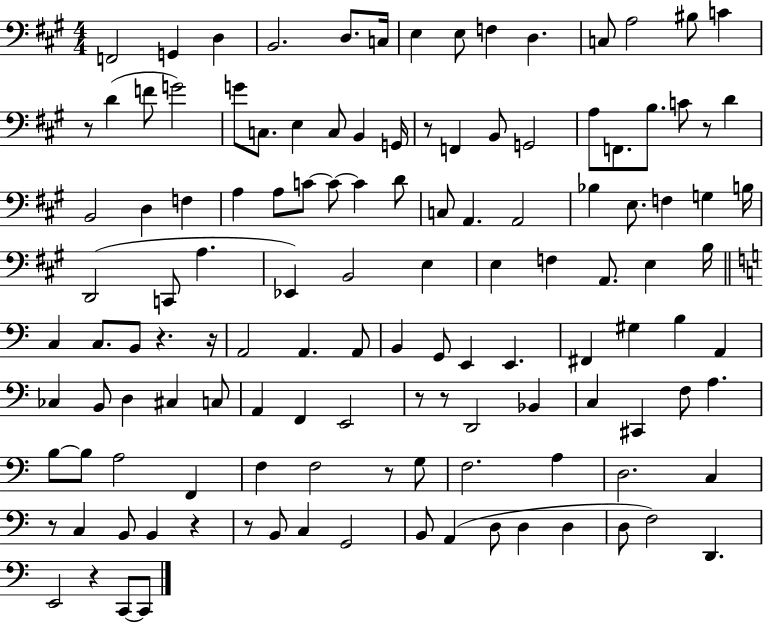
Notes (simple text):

F2/h G2/q D3/q B2/h. D3/e. C3/s E3/q E3/e F3/q D3/q. C3/e A3/h B#3/e C4/q R/e D4/q F4/e G4/h G4/e C3/e. E3/q C3/e B2/q G2/s R/e F2/q B2/e G2/h A3/e F2/e. B3/e. C4/e R/e D4/q B2/h D3/q F3/q A3/q A3/e C4/e C4/e C4/q D4/e C3/e A2/q. A2/h Bb3/q E3/e. F3/q G3/q B3/s D2/h C2/e A3/q. Eb2/q B2/h E3/q E3/q F3/q A2/e. E3/q B3/s C3/q C3/e. B2/e R/q. R/s A2/h A2/q. A2/e B2/q G2/e E2/q E2/q. F#2/q G#3/q B3/q A2/q Cb3/q B2/e D3/q C#3/q C3/e A2/q F2/q E2/h R/e R/e D2/h Bb2/q C3/q C#2/q F3/e A3/q. B3/e B3/e A3/h F2/q F3/q F3/h R/e G3/e F3/h. A3/q D3/h. C3/q R/e C3/q B2/e B2/q R/q R/e B2/e C3/q G2/h B2/e A2/q D3/e D3/q D3/q D3/e F3/h D2/q. E2/h R/q C2/e C2/e